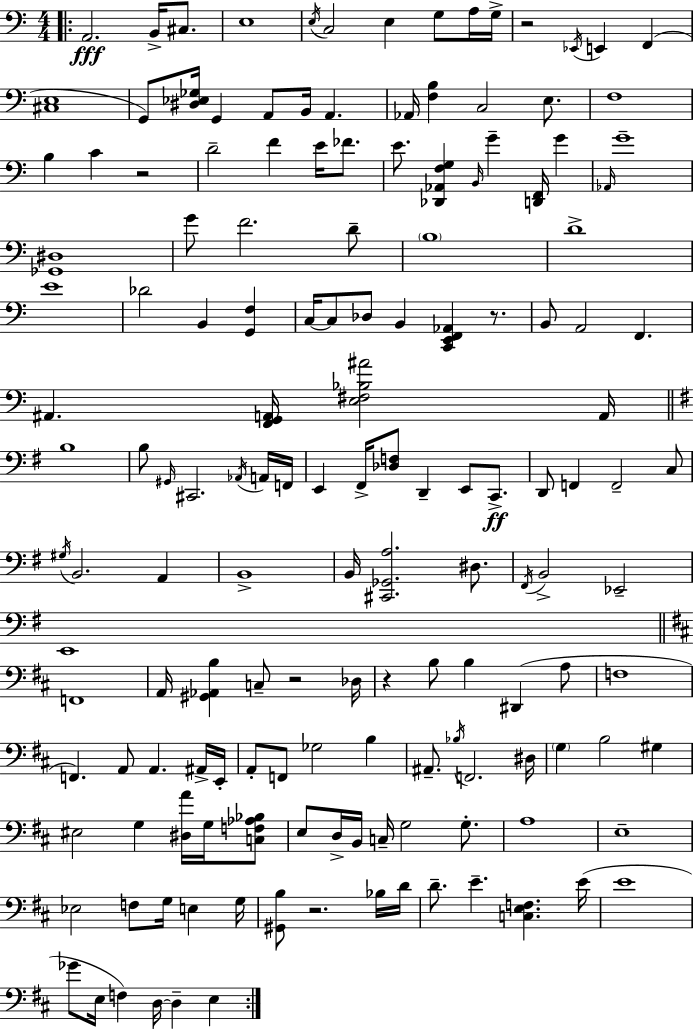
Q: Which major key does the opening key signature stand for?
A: C major